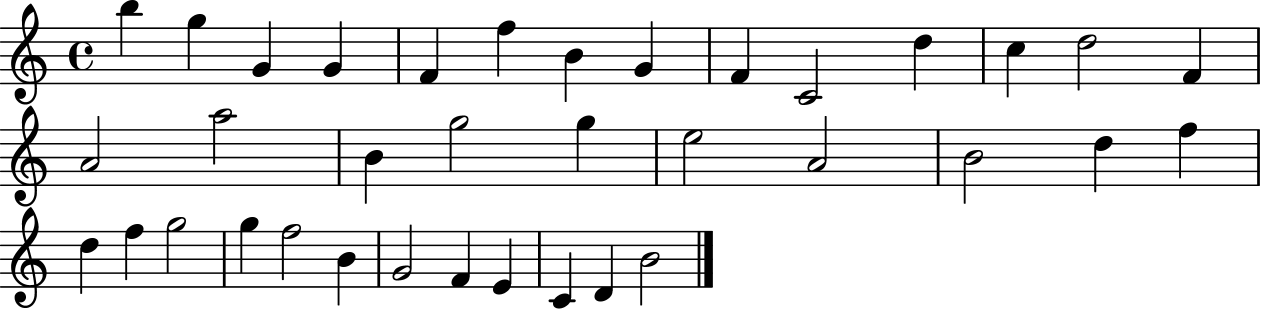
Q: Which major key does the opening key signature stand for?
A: C major